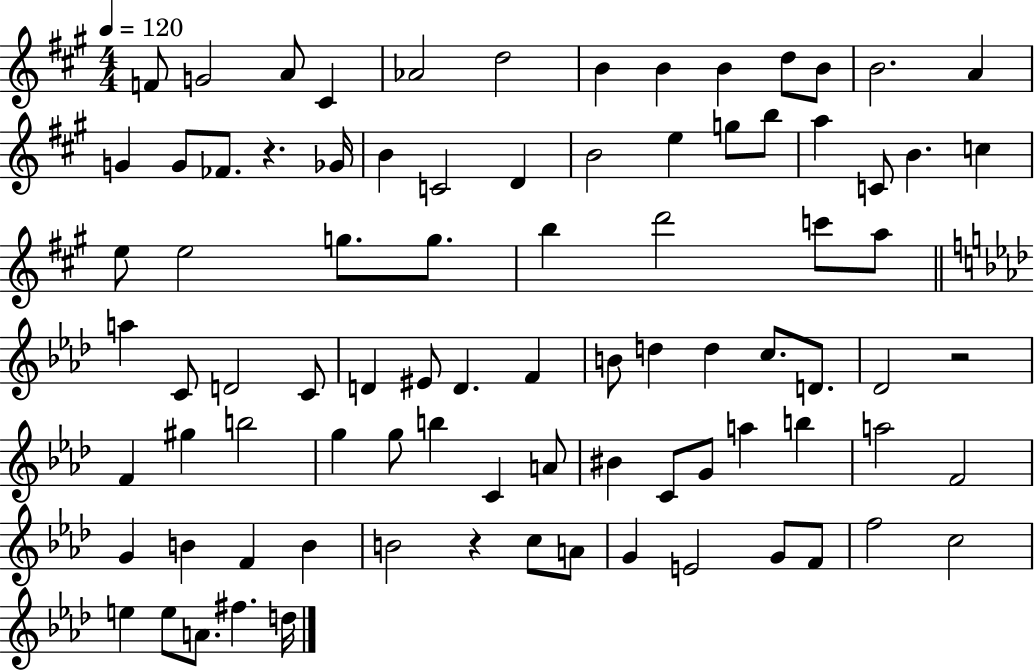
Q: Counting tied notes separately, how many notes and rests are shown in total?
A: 86